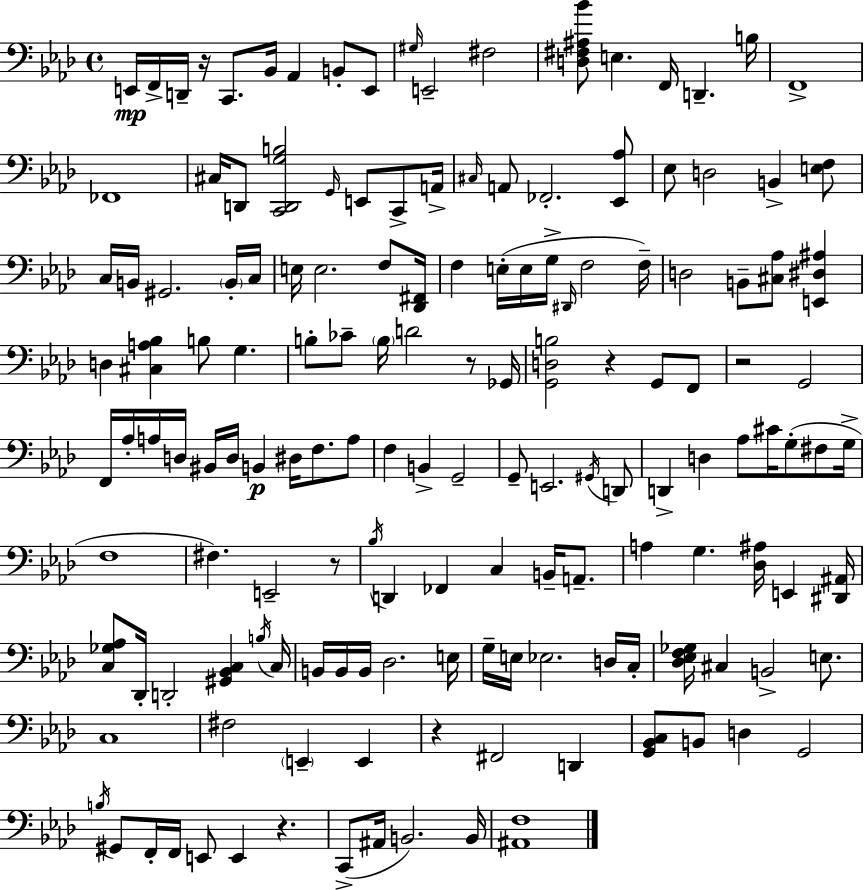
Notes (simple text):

E2/s F2/s D2/s R/s C2/e. Bb2/s Ab2/q B2/e E2/e {G#3/s} E2/h F#3/h [D3,F#3,A#3,Bb4]/e E3/q. F2/s D2/q. B3/s F2/w Fb2/w C#3/s D2/e [C2,D2,G3,B3]/h {G2/s} E2/e C2/e A2/s {C#3/s} A2/e Fb2/h. [Eb2,Ab3]/e Eb3/e D3/h B2/q [E3,F3]/e C3/s B2/s G#2/h. B2/s C3/s E3/s E3/h. F3/e [Db2,F#2]/s F3/q E3/s E3/s G3/s {D#2/s} F3/h F3/s D3/h B2/e [C#3,Ab3]/e [E2,D#3,A#3]/q D3/q [C#3,A3,Bb3]/q B3/e G3/q. B3/e Cb4/e B3/s D4/h R/e Gb2/s [G2,D3,B3]/h R/q G2/e F2/e R/h G2/h F2/s Ab3/s A3/s D3/s B#2/s D3/s B2/q D#3/s F3/e. A3/e F3/q B2/q G2/h G2/e E2/h. {G#2/s} D2/e D2/q D3/q Ab3/e C#4/s G3/e F#3/e G3/s F3/w F#3/q. E2/h R/e {Bb3/s} D2/q Fb2/q C3/q B2/s A2/e. A3/q G3/q. [Db3,A#3]/s E2/q [D#2,A#2]/s [C3,Gb3,Ab3]/e Db2/s D2/h [G#2,Bb2,C3]/q {B3/s} C3/s B2/s B2/s B2/s Db3/h. E3/s G3/s E3/s Eb3/h. D3/s C3/s [Db3,Eb3,F3,Gb3]/s C#3/q B2/h E3/e. C3/w F#3/h E2/q E2/q R/q F#2/h D2/q [G2,Bb2,C3]/e B2/e D3/q G2/h {B3/s} G#2/e F2/s F2/s E2/e E2/q R/q. C2/e A#2/s B2/h. B2/s [A#2,F3]/w